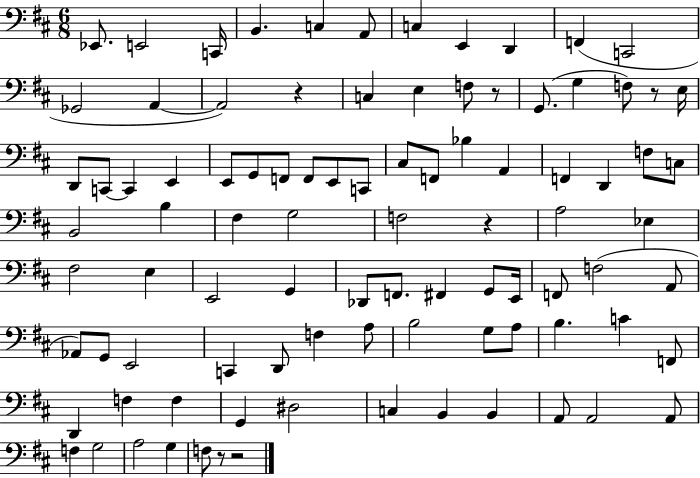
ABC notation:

X:1
T:
M:6/8
L:1/8
K:D clef=bass
_E,,3/2 =E,,4 =C,,/2 | B,,3 =C,2 A,, | =C,2 E,,2 D,,2 | (=F,,2 =C,,4 |
_G,,4 A,,2- | A,,4) z2 | =C,2 E,2 =F, z | (G,,3/2 G,2 =F,) z E,/2 |
D,, =C,,- =C,,2 E,,2 | E,, G,, =F,, =F,, E,, =C,, | C, =F,, _B,2 A,,2 | =F,,2 D,,2 =F, =C, |
B,,4 B,2 | F,2 G,4 | =F,4 z2 | A,4 _E,2 |
F,4 E,2 | E,,4 G,,2 | _D,, =F,,3/2 ^F,,2 G,, E,,/2 | =F,, (=F,4 A,, |
_A,,) G,, E,,4 | =C,,2 D,, =F,2 A, | B,4 G, A, | B,3 =C2 =F,, |
D,,2 =F,2 =F,2 | G,,2 ^D,4 | =C,2 B,,2 B,,2 | A,, A,,4 A,, |
=F,2 G,4 | A,4 G,2 | =F, z z4 |]